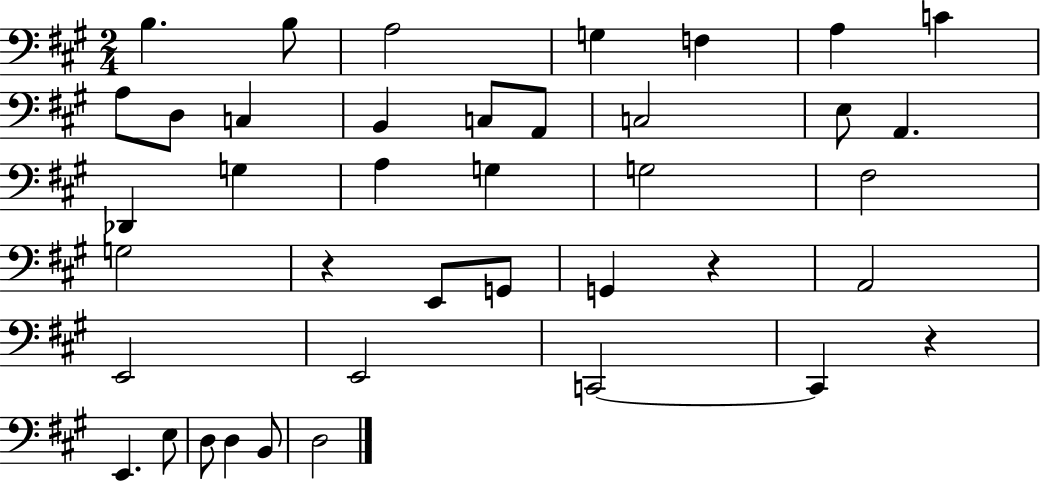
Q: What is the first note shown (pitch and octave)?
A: B3